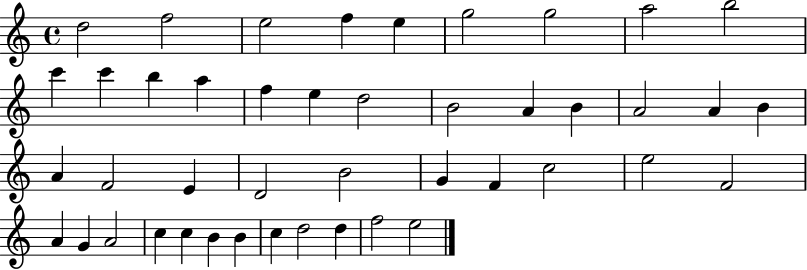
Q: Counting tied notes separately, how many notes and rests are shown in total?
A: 44